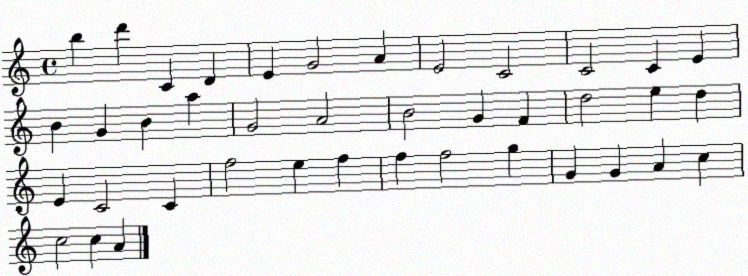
X:1
T:
M:C
L:1/8
K:C
b2 d'2 C2 D2 | E2 G4 A2 | E4 C4 | C4 C2 E2 |
B2 G2 B2 a2 | G4 A4 | B4 G2 F2 | d4 e2 d2 |
E2 C4 C2 | f4 e2 f2 | f2 f4 g2 | G2 G2 A2 c2 |
c4 c2 A2 |]